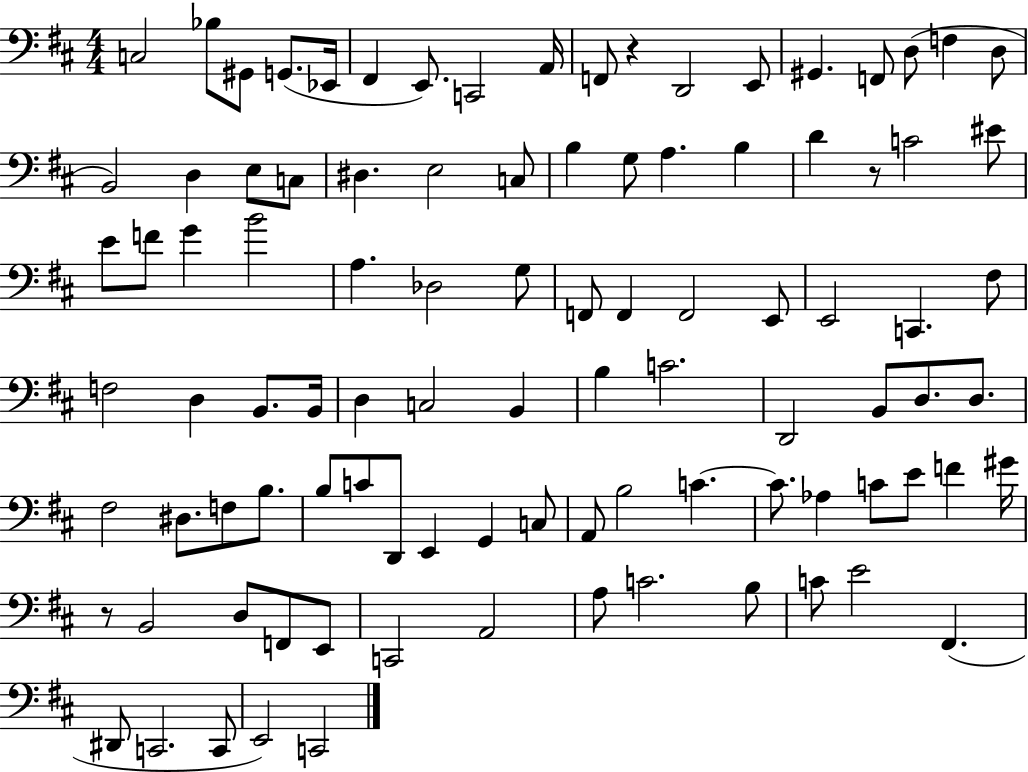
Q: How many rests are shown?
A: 3